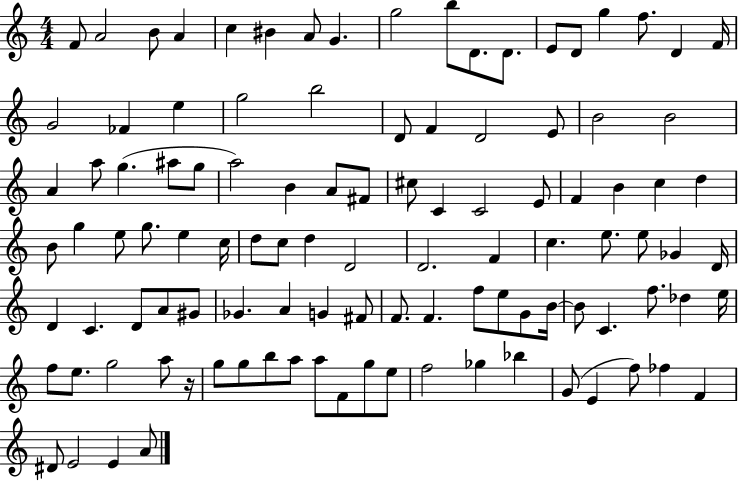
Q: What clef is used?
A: treble